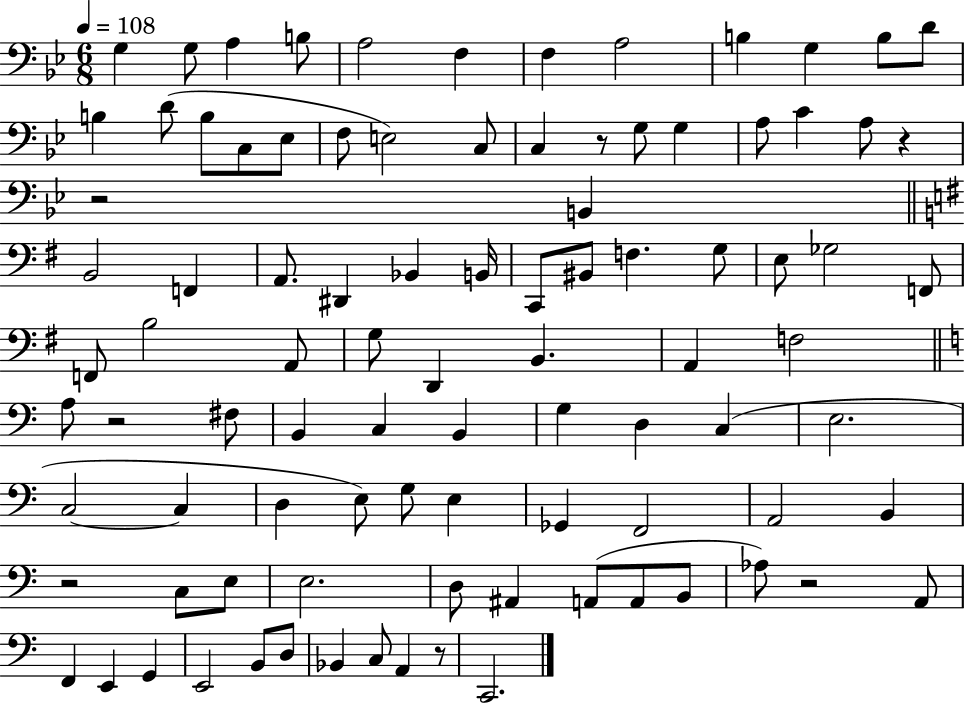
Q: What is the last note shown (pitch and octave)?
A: C2